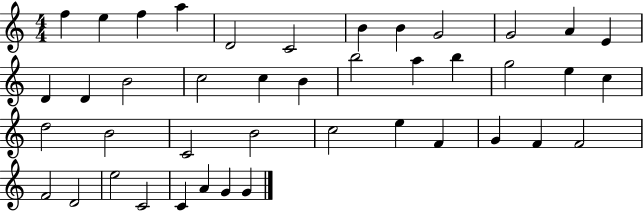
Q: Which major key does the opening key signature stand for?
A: C major